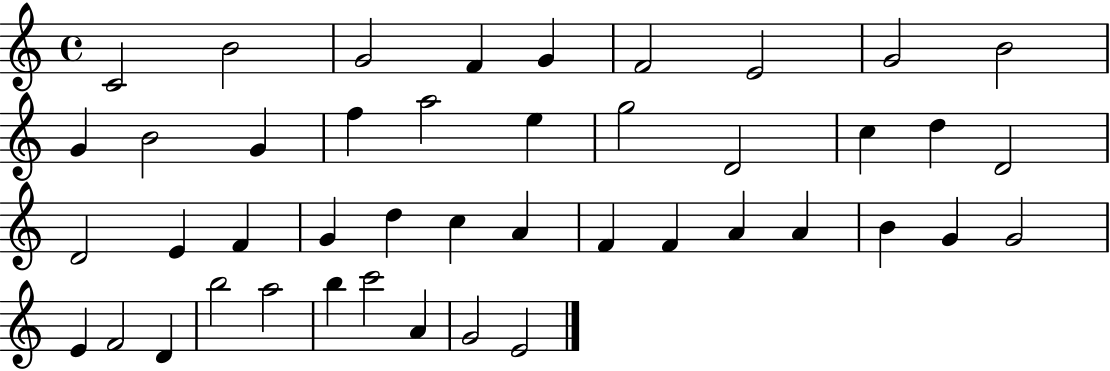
C4/h B4/h G4/h F4/q G4/q F4/h E4/h G4/h B4/h G4/q B4/h G4/q F5/q A5/h E5/q G5/h D4/h C5/q D5/q D4/h D4/h E4/q F4/q G4/q D5/q C5/q A4/q F4/q F4/q A4/q A4/q B4/q G4/q G4/h E4/q F4/h D4/q B5/h A5/h B5/q C6/h A4/q G4/h E4/h